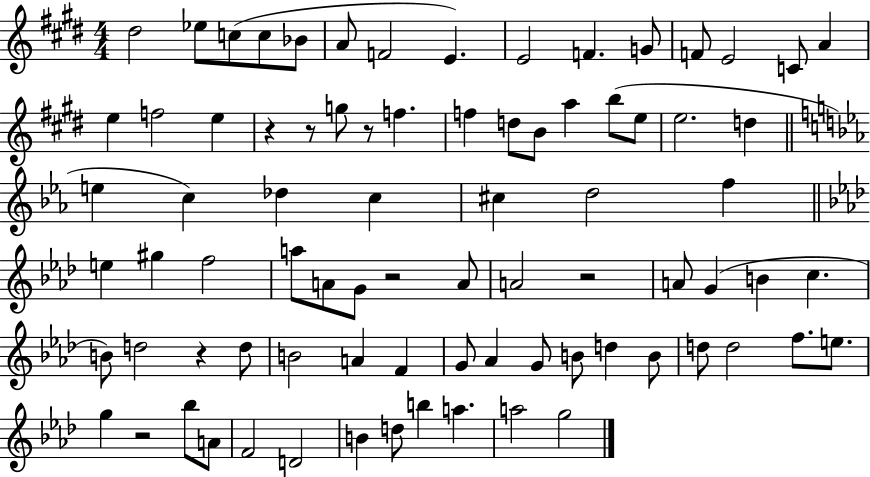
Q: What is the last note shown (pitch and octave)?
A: G5